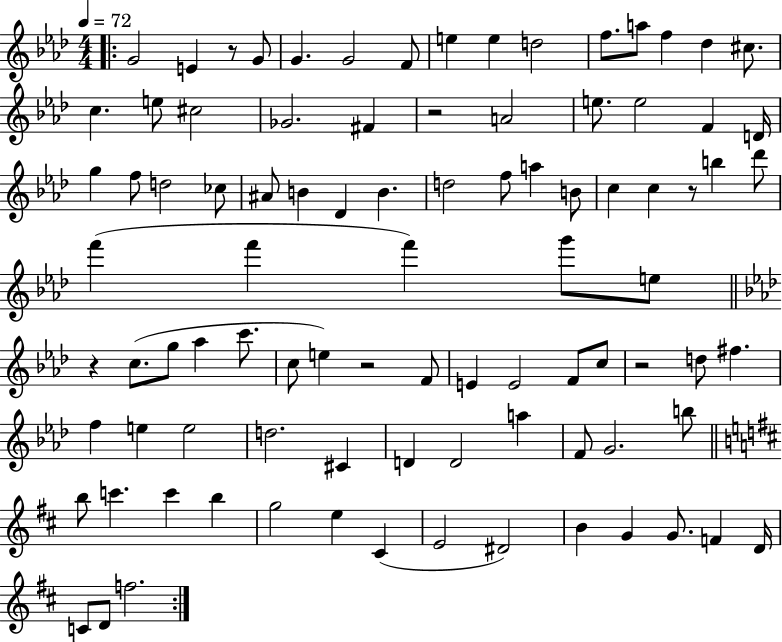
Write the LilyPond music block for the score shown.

{
  \clef treble
  \numericTimeSignature
  \time 4/4
  \key aes \major
  \tempo 4 = 72
  \repeat volta 2 { \bar ".|:" g'2 e'4 r8 g'8 | g'4. g'2 f'8 | e''4 e''4 d''2 | f''8. a''8 f''4 des''4 cis''8. | \break c''4. e''8 cis''2 | ges'2. fis'4 | r2 a'2 | e''8. e''2 f'4 d'16 | \break g''4 f''8 d''2 ces''8 | ais'8 b'4 des'4 b'4. | d''2 f''8 a''4 b'8 | c''4 c''4 r8 b''4 des'''8 | \break f'''4( f'''4 f'''4) g'''8 e''8 | \bar "||" \break \key f \minor r4 c''8.( g''8 aes''4 c'''8. | c''8 e''4) r2 f'8 | e'4 e'2 f'8 c''8 | r2 d''8 fis''4. | \break f''4 e''4 e''2 | d''2. cis'4 | d'4 d'2 a''4 | f'8 g'2. b''8 | \break \bar "||" \break \key d \major b''8 c'''4. c'''4 b''4 | g''2 e''4 cis'4( | e'2 dis'2) | b'4 g'4 g'8. f'4 d'16 | \break c'8 d'8 f''2. | }
}